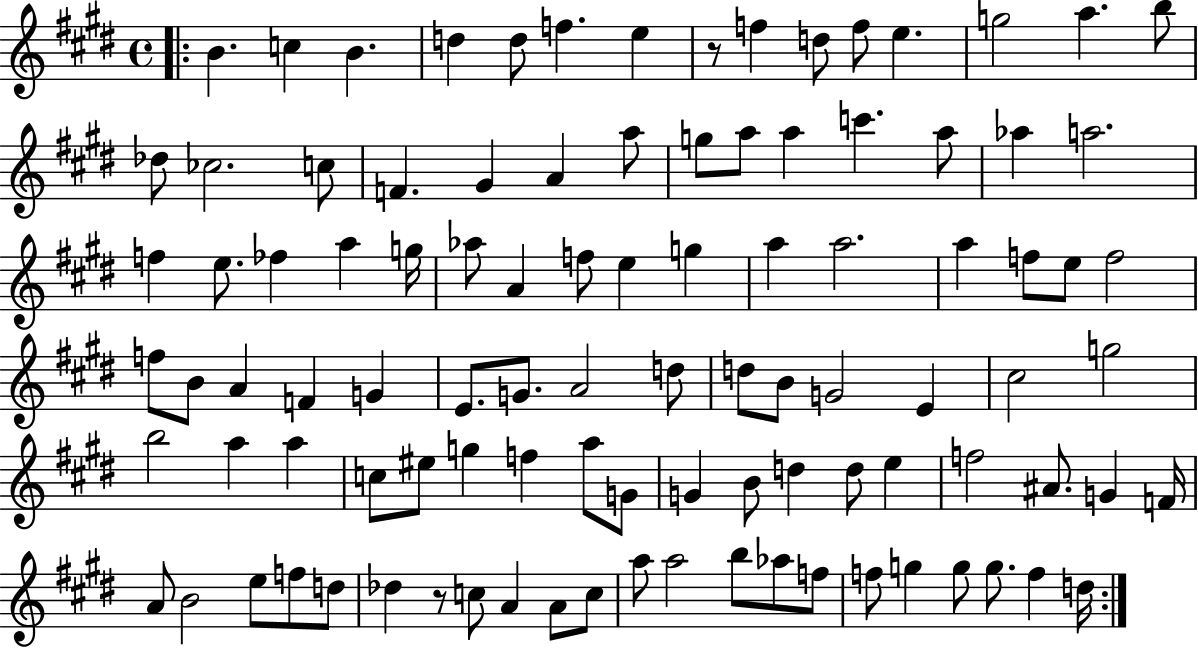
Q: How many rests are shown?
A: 2